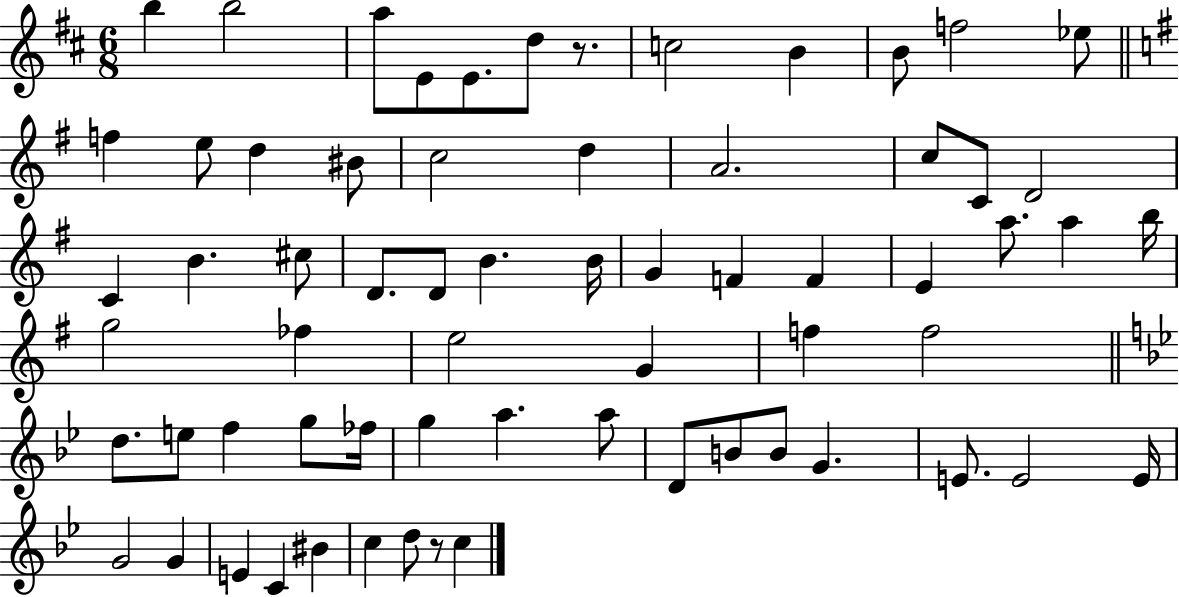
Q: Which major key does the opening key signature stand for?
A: D major